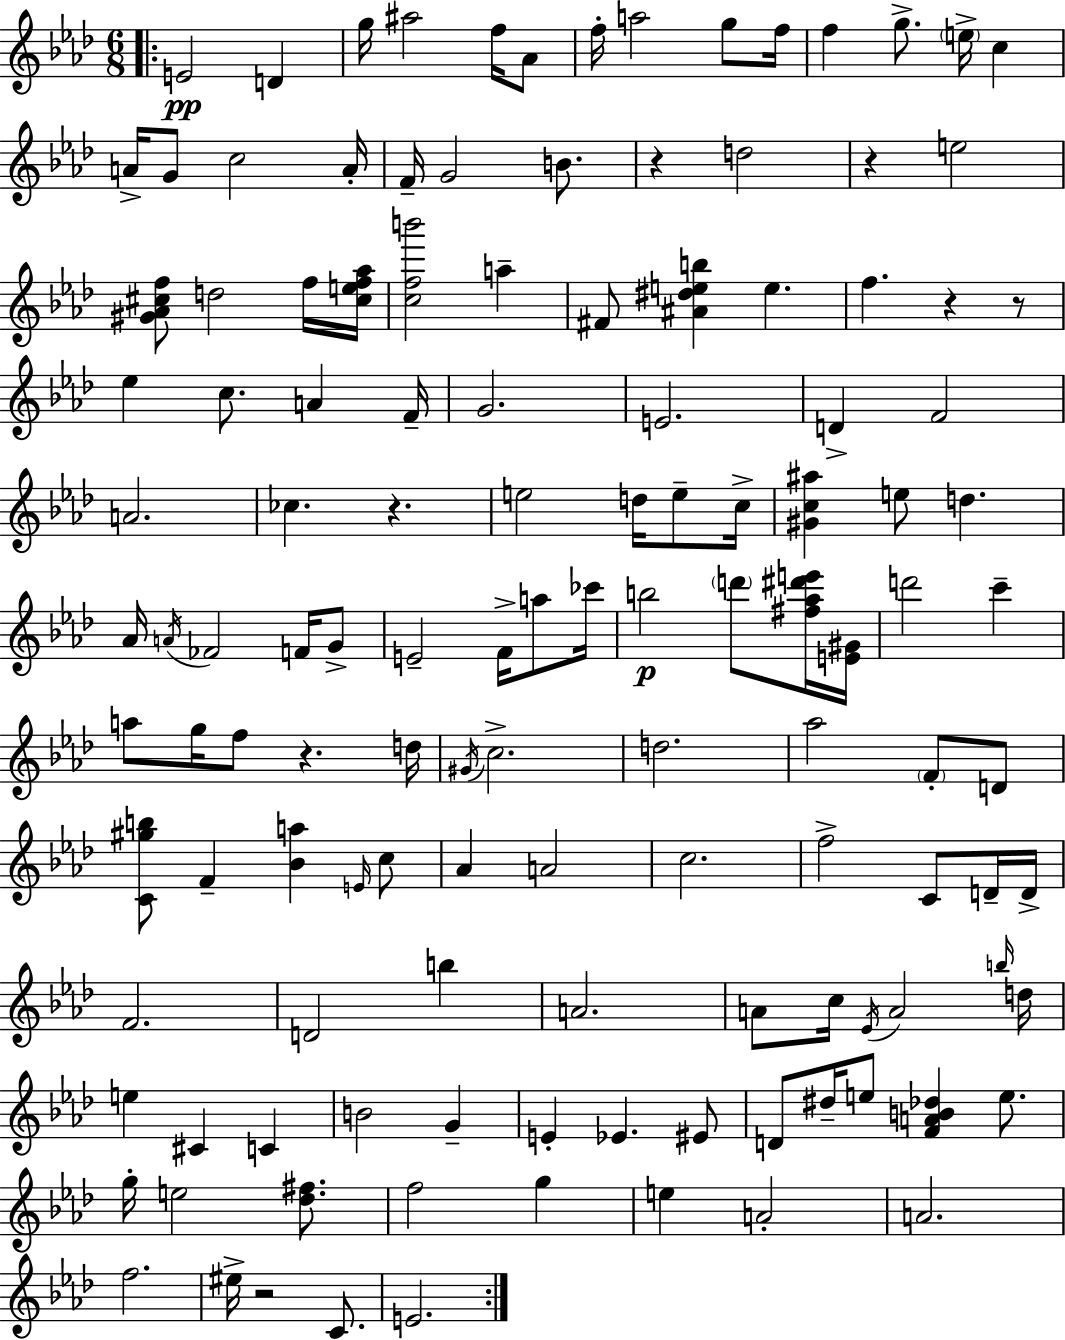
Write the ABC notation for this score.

X:1
T:
M:6/8
L:1/8
K:Fm
|: !pp!=E4 =D2 | g/2 ^a4 f/2 _A | .f/2 =a4 g f/2 | f2 !accent!g3/2 !accent!=e/2 c2 |
!accent!=A/2 G c4 .=A/2 | !tenuto!F/2 G4 =B3/2 | z2 =d4 | z2 =e4 |
[^GA^cf] =d4 f/2 [^c=efa]/2 | [cf=b']4 !tenuto!=a2 | ^F [^A^d=e=b]2 =e3 | f3 z2 z |
e2 c3/2 =A2 !tenuto!F/2 | G6 | =E6 | !accent!=D2 F4 |
=A6 | _c3 z3 | =e4 =d/2 !tenuto!=e !accent!c/2 | [^Gc^a]2 =e =d3 |
A/2 {/=A/2} _F4 =F/2 !accent!G | !tenuto!=E4 !accent!F/2 =a _c'/2 | !p!=b4 =d' [^fa^d'=e']/2 [=E^G]/2 | =d'4 !tenuto!c'2 |
=a g/2 f z3 =d/2 | {/^G/2} !accent!c6 | =d6 | a4 .F =D |
[C^g=b] !tenuto!F2 [_B=a]2 {=E/2} c | A2 =A4 | c6 | !accent!f4 C !tenuto!=D/2 !accent!=D/2 |
F6 | =D4 =b2 | =A6 | =A c/2 {/E/2} =A4 {=b/2} =d/2 |
=e2 ^C2 =C2 | =B4 !tenuto!G2 | .=E2 _E3 ^E | =D !tenuto!^d/2 =e [F=A=B_d]2 =e3/2 |
.g/2 =e4 [d^f]3/2 | f4 g2 | =e2 .=A4 | =A6 |
f6 | !accent!^e/2 z4 C3/2 | =E6 :|